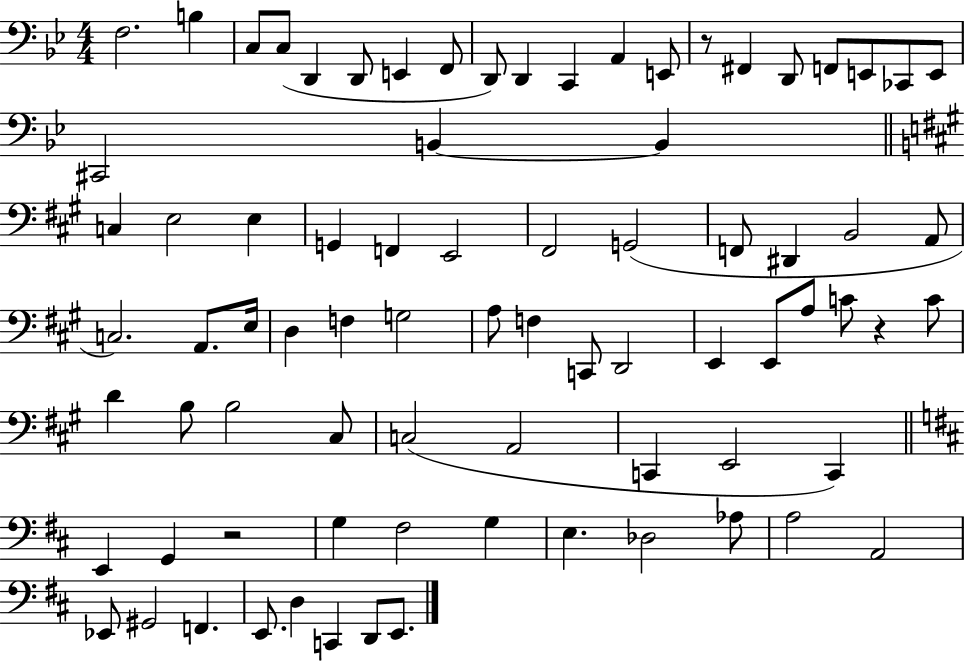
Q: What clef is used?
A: bass